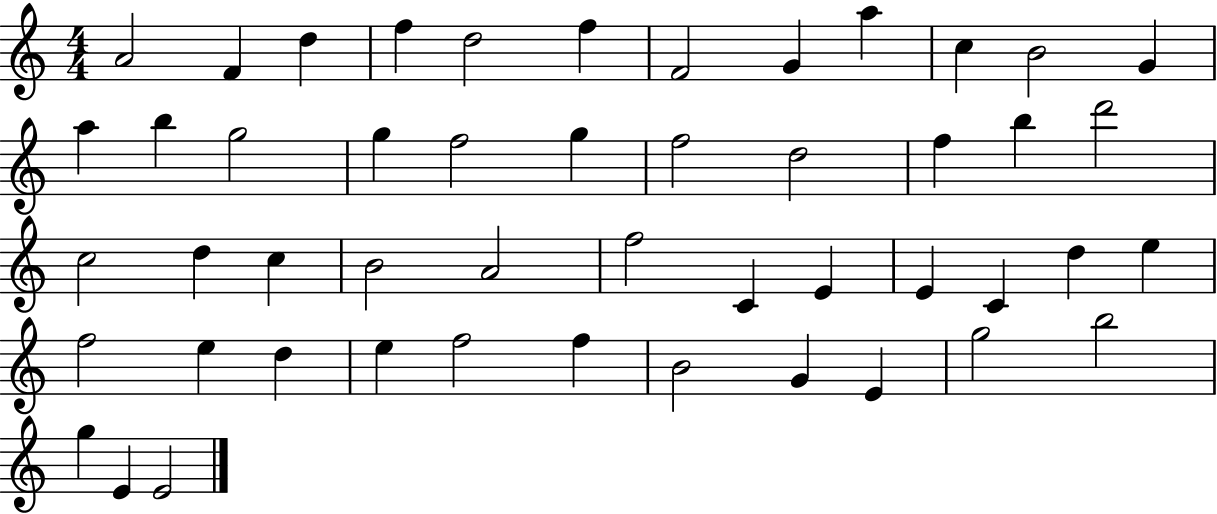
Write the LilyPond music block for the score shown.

{
  \clef treble
  \numericTimeSignature
  \time 4/4
  \key c \major
  a'2 f'4 d''4 | f''4 d''2 f''4 | f'2 g'4 a''4 | c''4 b'2 g'4 | \break a''4 b''4 g''2 | g''4 f''2 g''4 | f''2 d''2 | f''4 b''4 d'''2 | \break c''2 d''4 c''4 | b'2 a'2 | f''2 c'4 e'4 | e'4 c'4 d''4 e''4 | \break f''2 e''4 d''4 | e''4 f''2 f''4 | b'2 g'4 e'4 | g''2 b''2 | \break g''4 e'4 e'2 | \bar "|."
}